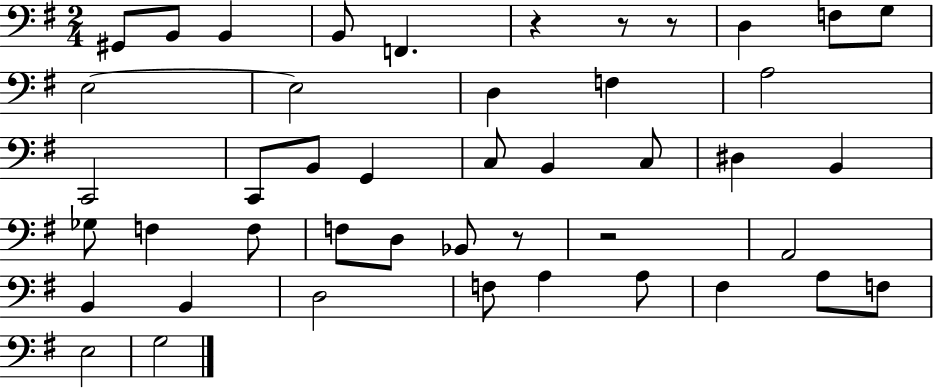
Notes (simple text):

G#2/e B2/e B2/q B2/e F2/q. R/q R/e R/e D3/q F3/e G3/e E3/h E3/h D3/q F3/q A3/h C2/h C2/e B2/e G2/q C3/e B2/q C3/e D#3/q B2/q Gb3/e F3/q F3/e F3/e D3/e Bb2/e R/e R/h A2/h B2/q B2/q D3/h F3/e A3/q A3/e F#3/q A3/e F3/e E3/h G3/h